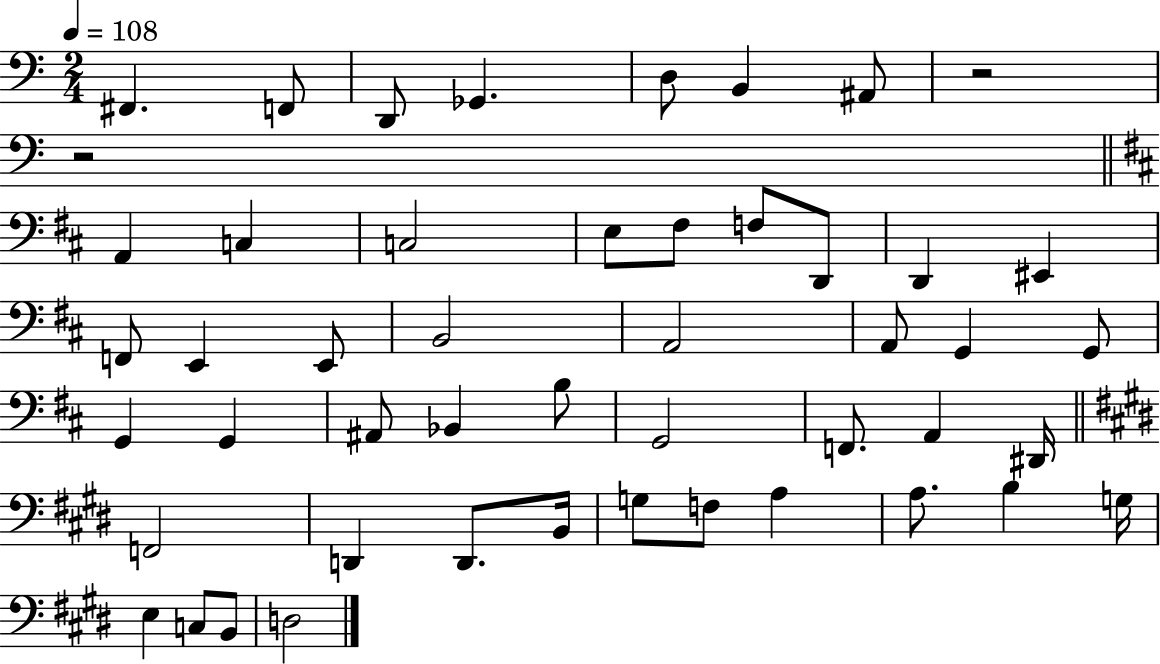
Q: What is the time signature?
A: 2/4